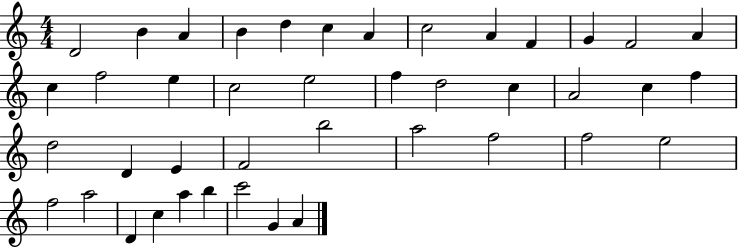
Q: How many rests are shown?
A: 0